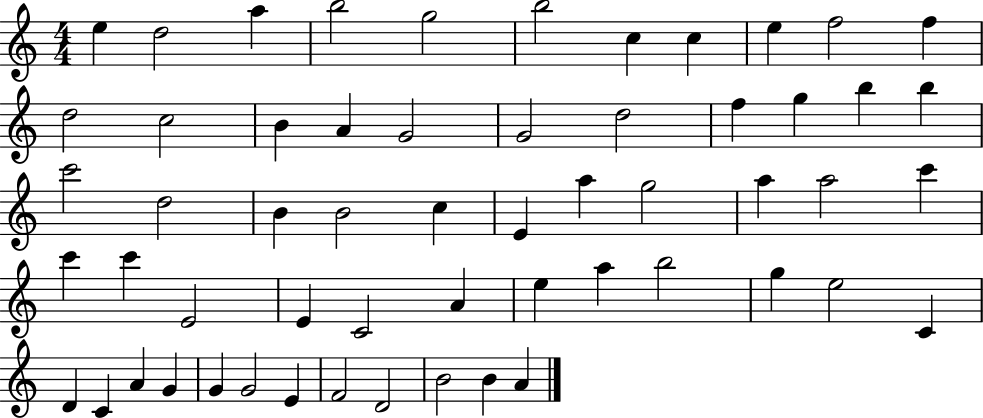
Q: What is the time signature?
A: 4/4